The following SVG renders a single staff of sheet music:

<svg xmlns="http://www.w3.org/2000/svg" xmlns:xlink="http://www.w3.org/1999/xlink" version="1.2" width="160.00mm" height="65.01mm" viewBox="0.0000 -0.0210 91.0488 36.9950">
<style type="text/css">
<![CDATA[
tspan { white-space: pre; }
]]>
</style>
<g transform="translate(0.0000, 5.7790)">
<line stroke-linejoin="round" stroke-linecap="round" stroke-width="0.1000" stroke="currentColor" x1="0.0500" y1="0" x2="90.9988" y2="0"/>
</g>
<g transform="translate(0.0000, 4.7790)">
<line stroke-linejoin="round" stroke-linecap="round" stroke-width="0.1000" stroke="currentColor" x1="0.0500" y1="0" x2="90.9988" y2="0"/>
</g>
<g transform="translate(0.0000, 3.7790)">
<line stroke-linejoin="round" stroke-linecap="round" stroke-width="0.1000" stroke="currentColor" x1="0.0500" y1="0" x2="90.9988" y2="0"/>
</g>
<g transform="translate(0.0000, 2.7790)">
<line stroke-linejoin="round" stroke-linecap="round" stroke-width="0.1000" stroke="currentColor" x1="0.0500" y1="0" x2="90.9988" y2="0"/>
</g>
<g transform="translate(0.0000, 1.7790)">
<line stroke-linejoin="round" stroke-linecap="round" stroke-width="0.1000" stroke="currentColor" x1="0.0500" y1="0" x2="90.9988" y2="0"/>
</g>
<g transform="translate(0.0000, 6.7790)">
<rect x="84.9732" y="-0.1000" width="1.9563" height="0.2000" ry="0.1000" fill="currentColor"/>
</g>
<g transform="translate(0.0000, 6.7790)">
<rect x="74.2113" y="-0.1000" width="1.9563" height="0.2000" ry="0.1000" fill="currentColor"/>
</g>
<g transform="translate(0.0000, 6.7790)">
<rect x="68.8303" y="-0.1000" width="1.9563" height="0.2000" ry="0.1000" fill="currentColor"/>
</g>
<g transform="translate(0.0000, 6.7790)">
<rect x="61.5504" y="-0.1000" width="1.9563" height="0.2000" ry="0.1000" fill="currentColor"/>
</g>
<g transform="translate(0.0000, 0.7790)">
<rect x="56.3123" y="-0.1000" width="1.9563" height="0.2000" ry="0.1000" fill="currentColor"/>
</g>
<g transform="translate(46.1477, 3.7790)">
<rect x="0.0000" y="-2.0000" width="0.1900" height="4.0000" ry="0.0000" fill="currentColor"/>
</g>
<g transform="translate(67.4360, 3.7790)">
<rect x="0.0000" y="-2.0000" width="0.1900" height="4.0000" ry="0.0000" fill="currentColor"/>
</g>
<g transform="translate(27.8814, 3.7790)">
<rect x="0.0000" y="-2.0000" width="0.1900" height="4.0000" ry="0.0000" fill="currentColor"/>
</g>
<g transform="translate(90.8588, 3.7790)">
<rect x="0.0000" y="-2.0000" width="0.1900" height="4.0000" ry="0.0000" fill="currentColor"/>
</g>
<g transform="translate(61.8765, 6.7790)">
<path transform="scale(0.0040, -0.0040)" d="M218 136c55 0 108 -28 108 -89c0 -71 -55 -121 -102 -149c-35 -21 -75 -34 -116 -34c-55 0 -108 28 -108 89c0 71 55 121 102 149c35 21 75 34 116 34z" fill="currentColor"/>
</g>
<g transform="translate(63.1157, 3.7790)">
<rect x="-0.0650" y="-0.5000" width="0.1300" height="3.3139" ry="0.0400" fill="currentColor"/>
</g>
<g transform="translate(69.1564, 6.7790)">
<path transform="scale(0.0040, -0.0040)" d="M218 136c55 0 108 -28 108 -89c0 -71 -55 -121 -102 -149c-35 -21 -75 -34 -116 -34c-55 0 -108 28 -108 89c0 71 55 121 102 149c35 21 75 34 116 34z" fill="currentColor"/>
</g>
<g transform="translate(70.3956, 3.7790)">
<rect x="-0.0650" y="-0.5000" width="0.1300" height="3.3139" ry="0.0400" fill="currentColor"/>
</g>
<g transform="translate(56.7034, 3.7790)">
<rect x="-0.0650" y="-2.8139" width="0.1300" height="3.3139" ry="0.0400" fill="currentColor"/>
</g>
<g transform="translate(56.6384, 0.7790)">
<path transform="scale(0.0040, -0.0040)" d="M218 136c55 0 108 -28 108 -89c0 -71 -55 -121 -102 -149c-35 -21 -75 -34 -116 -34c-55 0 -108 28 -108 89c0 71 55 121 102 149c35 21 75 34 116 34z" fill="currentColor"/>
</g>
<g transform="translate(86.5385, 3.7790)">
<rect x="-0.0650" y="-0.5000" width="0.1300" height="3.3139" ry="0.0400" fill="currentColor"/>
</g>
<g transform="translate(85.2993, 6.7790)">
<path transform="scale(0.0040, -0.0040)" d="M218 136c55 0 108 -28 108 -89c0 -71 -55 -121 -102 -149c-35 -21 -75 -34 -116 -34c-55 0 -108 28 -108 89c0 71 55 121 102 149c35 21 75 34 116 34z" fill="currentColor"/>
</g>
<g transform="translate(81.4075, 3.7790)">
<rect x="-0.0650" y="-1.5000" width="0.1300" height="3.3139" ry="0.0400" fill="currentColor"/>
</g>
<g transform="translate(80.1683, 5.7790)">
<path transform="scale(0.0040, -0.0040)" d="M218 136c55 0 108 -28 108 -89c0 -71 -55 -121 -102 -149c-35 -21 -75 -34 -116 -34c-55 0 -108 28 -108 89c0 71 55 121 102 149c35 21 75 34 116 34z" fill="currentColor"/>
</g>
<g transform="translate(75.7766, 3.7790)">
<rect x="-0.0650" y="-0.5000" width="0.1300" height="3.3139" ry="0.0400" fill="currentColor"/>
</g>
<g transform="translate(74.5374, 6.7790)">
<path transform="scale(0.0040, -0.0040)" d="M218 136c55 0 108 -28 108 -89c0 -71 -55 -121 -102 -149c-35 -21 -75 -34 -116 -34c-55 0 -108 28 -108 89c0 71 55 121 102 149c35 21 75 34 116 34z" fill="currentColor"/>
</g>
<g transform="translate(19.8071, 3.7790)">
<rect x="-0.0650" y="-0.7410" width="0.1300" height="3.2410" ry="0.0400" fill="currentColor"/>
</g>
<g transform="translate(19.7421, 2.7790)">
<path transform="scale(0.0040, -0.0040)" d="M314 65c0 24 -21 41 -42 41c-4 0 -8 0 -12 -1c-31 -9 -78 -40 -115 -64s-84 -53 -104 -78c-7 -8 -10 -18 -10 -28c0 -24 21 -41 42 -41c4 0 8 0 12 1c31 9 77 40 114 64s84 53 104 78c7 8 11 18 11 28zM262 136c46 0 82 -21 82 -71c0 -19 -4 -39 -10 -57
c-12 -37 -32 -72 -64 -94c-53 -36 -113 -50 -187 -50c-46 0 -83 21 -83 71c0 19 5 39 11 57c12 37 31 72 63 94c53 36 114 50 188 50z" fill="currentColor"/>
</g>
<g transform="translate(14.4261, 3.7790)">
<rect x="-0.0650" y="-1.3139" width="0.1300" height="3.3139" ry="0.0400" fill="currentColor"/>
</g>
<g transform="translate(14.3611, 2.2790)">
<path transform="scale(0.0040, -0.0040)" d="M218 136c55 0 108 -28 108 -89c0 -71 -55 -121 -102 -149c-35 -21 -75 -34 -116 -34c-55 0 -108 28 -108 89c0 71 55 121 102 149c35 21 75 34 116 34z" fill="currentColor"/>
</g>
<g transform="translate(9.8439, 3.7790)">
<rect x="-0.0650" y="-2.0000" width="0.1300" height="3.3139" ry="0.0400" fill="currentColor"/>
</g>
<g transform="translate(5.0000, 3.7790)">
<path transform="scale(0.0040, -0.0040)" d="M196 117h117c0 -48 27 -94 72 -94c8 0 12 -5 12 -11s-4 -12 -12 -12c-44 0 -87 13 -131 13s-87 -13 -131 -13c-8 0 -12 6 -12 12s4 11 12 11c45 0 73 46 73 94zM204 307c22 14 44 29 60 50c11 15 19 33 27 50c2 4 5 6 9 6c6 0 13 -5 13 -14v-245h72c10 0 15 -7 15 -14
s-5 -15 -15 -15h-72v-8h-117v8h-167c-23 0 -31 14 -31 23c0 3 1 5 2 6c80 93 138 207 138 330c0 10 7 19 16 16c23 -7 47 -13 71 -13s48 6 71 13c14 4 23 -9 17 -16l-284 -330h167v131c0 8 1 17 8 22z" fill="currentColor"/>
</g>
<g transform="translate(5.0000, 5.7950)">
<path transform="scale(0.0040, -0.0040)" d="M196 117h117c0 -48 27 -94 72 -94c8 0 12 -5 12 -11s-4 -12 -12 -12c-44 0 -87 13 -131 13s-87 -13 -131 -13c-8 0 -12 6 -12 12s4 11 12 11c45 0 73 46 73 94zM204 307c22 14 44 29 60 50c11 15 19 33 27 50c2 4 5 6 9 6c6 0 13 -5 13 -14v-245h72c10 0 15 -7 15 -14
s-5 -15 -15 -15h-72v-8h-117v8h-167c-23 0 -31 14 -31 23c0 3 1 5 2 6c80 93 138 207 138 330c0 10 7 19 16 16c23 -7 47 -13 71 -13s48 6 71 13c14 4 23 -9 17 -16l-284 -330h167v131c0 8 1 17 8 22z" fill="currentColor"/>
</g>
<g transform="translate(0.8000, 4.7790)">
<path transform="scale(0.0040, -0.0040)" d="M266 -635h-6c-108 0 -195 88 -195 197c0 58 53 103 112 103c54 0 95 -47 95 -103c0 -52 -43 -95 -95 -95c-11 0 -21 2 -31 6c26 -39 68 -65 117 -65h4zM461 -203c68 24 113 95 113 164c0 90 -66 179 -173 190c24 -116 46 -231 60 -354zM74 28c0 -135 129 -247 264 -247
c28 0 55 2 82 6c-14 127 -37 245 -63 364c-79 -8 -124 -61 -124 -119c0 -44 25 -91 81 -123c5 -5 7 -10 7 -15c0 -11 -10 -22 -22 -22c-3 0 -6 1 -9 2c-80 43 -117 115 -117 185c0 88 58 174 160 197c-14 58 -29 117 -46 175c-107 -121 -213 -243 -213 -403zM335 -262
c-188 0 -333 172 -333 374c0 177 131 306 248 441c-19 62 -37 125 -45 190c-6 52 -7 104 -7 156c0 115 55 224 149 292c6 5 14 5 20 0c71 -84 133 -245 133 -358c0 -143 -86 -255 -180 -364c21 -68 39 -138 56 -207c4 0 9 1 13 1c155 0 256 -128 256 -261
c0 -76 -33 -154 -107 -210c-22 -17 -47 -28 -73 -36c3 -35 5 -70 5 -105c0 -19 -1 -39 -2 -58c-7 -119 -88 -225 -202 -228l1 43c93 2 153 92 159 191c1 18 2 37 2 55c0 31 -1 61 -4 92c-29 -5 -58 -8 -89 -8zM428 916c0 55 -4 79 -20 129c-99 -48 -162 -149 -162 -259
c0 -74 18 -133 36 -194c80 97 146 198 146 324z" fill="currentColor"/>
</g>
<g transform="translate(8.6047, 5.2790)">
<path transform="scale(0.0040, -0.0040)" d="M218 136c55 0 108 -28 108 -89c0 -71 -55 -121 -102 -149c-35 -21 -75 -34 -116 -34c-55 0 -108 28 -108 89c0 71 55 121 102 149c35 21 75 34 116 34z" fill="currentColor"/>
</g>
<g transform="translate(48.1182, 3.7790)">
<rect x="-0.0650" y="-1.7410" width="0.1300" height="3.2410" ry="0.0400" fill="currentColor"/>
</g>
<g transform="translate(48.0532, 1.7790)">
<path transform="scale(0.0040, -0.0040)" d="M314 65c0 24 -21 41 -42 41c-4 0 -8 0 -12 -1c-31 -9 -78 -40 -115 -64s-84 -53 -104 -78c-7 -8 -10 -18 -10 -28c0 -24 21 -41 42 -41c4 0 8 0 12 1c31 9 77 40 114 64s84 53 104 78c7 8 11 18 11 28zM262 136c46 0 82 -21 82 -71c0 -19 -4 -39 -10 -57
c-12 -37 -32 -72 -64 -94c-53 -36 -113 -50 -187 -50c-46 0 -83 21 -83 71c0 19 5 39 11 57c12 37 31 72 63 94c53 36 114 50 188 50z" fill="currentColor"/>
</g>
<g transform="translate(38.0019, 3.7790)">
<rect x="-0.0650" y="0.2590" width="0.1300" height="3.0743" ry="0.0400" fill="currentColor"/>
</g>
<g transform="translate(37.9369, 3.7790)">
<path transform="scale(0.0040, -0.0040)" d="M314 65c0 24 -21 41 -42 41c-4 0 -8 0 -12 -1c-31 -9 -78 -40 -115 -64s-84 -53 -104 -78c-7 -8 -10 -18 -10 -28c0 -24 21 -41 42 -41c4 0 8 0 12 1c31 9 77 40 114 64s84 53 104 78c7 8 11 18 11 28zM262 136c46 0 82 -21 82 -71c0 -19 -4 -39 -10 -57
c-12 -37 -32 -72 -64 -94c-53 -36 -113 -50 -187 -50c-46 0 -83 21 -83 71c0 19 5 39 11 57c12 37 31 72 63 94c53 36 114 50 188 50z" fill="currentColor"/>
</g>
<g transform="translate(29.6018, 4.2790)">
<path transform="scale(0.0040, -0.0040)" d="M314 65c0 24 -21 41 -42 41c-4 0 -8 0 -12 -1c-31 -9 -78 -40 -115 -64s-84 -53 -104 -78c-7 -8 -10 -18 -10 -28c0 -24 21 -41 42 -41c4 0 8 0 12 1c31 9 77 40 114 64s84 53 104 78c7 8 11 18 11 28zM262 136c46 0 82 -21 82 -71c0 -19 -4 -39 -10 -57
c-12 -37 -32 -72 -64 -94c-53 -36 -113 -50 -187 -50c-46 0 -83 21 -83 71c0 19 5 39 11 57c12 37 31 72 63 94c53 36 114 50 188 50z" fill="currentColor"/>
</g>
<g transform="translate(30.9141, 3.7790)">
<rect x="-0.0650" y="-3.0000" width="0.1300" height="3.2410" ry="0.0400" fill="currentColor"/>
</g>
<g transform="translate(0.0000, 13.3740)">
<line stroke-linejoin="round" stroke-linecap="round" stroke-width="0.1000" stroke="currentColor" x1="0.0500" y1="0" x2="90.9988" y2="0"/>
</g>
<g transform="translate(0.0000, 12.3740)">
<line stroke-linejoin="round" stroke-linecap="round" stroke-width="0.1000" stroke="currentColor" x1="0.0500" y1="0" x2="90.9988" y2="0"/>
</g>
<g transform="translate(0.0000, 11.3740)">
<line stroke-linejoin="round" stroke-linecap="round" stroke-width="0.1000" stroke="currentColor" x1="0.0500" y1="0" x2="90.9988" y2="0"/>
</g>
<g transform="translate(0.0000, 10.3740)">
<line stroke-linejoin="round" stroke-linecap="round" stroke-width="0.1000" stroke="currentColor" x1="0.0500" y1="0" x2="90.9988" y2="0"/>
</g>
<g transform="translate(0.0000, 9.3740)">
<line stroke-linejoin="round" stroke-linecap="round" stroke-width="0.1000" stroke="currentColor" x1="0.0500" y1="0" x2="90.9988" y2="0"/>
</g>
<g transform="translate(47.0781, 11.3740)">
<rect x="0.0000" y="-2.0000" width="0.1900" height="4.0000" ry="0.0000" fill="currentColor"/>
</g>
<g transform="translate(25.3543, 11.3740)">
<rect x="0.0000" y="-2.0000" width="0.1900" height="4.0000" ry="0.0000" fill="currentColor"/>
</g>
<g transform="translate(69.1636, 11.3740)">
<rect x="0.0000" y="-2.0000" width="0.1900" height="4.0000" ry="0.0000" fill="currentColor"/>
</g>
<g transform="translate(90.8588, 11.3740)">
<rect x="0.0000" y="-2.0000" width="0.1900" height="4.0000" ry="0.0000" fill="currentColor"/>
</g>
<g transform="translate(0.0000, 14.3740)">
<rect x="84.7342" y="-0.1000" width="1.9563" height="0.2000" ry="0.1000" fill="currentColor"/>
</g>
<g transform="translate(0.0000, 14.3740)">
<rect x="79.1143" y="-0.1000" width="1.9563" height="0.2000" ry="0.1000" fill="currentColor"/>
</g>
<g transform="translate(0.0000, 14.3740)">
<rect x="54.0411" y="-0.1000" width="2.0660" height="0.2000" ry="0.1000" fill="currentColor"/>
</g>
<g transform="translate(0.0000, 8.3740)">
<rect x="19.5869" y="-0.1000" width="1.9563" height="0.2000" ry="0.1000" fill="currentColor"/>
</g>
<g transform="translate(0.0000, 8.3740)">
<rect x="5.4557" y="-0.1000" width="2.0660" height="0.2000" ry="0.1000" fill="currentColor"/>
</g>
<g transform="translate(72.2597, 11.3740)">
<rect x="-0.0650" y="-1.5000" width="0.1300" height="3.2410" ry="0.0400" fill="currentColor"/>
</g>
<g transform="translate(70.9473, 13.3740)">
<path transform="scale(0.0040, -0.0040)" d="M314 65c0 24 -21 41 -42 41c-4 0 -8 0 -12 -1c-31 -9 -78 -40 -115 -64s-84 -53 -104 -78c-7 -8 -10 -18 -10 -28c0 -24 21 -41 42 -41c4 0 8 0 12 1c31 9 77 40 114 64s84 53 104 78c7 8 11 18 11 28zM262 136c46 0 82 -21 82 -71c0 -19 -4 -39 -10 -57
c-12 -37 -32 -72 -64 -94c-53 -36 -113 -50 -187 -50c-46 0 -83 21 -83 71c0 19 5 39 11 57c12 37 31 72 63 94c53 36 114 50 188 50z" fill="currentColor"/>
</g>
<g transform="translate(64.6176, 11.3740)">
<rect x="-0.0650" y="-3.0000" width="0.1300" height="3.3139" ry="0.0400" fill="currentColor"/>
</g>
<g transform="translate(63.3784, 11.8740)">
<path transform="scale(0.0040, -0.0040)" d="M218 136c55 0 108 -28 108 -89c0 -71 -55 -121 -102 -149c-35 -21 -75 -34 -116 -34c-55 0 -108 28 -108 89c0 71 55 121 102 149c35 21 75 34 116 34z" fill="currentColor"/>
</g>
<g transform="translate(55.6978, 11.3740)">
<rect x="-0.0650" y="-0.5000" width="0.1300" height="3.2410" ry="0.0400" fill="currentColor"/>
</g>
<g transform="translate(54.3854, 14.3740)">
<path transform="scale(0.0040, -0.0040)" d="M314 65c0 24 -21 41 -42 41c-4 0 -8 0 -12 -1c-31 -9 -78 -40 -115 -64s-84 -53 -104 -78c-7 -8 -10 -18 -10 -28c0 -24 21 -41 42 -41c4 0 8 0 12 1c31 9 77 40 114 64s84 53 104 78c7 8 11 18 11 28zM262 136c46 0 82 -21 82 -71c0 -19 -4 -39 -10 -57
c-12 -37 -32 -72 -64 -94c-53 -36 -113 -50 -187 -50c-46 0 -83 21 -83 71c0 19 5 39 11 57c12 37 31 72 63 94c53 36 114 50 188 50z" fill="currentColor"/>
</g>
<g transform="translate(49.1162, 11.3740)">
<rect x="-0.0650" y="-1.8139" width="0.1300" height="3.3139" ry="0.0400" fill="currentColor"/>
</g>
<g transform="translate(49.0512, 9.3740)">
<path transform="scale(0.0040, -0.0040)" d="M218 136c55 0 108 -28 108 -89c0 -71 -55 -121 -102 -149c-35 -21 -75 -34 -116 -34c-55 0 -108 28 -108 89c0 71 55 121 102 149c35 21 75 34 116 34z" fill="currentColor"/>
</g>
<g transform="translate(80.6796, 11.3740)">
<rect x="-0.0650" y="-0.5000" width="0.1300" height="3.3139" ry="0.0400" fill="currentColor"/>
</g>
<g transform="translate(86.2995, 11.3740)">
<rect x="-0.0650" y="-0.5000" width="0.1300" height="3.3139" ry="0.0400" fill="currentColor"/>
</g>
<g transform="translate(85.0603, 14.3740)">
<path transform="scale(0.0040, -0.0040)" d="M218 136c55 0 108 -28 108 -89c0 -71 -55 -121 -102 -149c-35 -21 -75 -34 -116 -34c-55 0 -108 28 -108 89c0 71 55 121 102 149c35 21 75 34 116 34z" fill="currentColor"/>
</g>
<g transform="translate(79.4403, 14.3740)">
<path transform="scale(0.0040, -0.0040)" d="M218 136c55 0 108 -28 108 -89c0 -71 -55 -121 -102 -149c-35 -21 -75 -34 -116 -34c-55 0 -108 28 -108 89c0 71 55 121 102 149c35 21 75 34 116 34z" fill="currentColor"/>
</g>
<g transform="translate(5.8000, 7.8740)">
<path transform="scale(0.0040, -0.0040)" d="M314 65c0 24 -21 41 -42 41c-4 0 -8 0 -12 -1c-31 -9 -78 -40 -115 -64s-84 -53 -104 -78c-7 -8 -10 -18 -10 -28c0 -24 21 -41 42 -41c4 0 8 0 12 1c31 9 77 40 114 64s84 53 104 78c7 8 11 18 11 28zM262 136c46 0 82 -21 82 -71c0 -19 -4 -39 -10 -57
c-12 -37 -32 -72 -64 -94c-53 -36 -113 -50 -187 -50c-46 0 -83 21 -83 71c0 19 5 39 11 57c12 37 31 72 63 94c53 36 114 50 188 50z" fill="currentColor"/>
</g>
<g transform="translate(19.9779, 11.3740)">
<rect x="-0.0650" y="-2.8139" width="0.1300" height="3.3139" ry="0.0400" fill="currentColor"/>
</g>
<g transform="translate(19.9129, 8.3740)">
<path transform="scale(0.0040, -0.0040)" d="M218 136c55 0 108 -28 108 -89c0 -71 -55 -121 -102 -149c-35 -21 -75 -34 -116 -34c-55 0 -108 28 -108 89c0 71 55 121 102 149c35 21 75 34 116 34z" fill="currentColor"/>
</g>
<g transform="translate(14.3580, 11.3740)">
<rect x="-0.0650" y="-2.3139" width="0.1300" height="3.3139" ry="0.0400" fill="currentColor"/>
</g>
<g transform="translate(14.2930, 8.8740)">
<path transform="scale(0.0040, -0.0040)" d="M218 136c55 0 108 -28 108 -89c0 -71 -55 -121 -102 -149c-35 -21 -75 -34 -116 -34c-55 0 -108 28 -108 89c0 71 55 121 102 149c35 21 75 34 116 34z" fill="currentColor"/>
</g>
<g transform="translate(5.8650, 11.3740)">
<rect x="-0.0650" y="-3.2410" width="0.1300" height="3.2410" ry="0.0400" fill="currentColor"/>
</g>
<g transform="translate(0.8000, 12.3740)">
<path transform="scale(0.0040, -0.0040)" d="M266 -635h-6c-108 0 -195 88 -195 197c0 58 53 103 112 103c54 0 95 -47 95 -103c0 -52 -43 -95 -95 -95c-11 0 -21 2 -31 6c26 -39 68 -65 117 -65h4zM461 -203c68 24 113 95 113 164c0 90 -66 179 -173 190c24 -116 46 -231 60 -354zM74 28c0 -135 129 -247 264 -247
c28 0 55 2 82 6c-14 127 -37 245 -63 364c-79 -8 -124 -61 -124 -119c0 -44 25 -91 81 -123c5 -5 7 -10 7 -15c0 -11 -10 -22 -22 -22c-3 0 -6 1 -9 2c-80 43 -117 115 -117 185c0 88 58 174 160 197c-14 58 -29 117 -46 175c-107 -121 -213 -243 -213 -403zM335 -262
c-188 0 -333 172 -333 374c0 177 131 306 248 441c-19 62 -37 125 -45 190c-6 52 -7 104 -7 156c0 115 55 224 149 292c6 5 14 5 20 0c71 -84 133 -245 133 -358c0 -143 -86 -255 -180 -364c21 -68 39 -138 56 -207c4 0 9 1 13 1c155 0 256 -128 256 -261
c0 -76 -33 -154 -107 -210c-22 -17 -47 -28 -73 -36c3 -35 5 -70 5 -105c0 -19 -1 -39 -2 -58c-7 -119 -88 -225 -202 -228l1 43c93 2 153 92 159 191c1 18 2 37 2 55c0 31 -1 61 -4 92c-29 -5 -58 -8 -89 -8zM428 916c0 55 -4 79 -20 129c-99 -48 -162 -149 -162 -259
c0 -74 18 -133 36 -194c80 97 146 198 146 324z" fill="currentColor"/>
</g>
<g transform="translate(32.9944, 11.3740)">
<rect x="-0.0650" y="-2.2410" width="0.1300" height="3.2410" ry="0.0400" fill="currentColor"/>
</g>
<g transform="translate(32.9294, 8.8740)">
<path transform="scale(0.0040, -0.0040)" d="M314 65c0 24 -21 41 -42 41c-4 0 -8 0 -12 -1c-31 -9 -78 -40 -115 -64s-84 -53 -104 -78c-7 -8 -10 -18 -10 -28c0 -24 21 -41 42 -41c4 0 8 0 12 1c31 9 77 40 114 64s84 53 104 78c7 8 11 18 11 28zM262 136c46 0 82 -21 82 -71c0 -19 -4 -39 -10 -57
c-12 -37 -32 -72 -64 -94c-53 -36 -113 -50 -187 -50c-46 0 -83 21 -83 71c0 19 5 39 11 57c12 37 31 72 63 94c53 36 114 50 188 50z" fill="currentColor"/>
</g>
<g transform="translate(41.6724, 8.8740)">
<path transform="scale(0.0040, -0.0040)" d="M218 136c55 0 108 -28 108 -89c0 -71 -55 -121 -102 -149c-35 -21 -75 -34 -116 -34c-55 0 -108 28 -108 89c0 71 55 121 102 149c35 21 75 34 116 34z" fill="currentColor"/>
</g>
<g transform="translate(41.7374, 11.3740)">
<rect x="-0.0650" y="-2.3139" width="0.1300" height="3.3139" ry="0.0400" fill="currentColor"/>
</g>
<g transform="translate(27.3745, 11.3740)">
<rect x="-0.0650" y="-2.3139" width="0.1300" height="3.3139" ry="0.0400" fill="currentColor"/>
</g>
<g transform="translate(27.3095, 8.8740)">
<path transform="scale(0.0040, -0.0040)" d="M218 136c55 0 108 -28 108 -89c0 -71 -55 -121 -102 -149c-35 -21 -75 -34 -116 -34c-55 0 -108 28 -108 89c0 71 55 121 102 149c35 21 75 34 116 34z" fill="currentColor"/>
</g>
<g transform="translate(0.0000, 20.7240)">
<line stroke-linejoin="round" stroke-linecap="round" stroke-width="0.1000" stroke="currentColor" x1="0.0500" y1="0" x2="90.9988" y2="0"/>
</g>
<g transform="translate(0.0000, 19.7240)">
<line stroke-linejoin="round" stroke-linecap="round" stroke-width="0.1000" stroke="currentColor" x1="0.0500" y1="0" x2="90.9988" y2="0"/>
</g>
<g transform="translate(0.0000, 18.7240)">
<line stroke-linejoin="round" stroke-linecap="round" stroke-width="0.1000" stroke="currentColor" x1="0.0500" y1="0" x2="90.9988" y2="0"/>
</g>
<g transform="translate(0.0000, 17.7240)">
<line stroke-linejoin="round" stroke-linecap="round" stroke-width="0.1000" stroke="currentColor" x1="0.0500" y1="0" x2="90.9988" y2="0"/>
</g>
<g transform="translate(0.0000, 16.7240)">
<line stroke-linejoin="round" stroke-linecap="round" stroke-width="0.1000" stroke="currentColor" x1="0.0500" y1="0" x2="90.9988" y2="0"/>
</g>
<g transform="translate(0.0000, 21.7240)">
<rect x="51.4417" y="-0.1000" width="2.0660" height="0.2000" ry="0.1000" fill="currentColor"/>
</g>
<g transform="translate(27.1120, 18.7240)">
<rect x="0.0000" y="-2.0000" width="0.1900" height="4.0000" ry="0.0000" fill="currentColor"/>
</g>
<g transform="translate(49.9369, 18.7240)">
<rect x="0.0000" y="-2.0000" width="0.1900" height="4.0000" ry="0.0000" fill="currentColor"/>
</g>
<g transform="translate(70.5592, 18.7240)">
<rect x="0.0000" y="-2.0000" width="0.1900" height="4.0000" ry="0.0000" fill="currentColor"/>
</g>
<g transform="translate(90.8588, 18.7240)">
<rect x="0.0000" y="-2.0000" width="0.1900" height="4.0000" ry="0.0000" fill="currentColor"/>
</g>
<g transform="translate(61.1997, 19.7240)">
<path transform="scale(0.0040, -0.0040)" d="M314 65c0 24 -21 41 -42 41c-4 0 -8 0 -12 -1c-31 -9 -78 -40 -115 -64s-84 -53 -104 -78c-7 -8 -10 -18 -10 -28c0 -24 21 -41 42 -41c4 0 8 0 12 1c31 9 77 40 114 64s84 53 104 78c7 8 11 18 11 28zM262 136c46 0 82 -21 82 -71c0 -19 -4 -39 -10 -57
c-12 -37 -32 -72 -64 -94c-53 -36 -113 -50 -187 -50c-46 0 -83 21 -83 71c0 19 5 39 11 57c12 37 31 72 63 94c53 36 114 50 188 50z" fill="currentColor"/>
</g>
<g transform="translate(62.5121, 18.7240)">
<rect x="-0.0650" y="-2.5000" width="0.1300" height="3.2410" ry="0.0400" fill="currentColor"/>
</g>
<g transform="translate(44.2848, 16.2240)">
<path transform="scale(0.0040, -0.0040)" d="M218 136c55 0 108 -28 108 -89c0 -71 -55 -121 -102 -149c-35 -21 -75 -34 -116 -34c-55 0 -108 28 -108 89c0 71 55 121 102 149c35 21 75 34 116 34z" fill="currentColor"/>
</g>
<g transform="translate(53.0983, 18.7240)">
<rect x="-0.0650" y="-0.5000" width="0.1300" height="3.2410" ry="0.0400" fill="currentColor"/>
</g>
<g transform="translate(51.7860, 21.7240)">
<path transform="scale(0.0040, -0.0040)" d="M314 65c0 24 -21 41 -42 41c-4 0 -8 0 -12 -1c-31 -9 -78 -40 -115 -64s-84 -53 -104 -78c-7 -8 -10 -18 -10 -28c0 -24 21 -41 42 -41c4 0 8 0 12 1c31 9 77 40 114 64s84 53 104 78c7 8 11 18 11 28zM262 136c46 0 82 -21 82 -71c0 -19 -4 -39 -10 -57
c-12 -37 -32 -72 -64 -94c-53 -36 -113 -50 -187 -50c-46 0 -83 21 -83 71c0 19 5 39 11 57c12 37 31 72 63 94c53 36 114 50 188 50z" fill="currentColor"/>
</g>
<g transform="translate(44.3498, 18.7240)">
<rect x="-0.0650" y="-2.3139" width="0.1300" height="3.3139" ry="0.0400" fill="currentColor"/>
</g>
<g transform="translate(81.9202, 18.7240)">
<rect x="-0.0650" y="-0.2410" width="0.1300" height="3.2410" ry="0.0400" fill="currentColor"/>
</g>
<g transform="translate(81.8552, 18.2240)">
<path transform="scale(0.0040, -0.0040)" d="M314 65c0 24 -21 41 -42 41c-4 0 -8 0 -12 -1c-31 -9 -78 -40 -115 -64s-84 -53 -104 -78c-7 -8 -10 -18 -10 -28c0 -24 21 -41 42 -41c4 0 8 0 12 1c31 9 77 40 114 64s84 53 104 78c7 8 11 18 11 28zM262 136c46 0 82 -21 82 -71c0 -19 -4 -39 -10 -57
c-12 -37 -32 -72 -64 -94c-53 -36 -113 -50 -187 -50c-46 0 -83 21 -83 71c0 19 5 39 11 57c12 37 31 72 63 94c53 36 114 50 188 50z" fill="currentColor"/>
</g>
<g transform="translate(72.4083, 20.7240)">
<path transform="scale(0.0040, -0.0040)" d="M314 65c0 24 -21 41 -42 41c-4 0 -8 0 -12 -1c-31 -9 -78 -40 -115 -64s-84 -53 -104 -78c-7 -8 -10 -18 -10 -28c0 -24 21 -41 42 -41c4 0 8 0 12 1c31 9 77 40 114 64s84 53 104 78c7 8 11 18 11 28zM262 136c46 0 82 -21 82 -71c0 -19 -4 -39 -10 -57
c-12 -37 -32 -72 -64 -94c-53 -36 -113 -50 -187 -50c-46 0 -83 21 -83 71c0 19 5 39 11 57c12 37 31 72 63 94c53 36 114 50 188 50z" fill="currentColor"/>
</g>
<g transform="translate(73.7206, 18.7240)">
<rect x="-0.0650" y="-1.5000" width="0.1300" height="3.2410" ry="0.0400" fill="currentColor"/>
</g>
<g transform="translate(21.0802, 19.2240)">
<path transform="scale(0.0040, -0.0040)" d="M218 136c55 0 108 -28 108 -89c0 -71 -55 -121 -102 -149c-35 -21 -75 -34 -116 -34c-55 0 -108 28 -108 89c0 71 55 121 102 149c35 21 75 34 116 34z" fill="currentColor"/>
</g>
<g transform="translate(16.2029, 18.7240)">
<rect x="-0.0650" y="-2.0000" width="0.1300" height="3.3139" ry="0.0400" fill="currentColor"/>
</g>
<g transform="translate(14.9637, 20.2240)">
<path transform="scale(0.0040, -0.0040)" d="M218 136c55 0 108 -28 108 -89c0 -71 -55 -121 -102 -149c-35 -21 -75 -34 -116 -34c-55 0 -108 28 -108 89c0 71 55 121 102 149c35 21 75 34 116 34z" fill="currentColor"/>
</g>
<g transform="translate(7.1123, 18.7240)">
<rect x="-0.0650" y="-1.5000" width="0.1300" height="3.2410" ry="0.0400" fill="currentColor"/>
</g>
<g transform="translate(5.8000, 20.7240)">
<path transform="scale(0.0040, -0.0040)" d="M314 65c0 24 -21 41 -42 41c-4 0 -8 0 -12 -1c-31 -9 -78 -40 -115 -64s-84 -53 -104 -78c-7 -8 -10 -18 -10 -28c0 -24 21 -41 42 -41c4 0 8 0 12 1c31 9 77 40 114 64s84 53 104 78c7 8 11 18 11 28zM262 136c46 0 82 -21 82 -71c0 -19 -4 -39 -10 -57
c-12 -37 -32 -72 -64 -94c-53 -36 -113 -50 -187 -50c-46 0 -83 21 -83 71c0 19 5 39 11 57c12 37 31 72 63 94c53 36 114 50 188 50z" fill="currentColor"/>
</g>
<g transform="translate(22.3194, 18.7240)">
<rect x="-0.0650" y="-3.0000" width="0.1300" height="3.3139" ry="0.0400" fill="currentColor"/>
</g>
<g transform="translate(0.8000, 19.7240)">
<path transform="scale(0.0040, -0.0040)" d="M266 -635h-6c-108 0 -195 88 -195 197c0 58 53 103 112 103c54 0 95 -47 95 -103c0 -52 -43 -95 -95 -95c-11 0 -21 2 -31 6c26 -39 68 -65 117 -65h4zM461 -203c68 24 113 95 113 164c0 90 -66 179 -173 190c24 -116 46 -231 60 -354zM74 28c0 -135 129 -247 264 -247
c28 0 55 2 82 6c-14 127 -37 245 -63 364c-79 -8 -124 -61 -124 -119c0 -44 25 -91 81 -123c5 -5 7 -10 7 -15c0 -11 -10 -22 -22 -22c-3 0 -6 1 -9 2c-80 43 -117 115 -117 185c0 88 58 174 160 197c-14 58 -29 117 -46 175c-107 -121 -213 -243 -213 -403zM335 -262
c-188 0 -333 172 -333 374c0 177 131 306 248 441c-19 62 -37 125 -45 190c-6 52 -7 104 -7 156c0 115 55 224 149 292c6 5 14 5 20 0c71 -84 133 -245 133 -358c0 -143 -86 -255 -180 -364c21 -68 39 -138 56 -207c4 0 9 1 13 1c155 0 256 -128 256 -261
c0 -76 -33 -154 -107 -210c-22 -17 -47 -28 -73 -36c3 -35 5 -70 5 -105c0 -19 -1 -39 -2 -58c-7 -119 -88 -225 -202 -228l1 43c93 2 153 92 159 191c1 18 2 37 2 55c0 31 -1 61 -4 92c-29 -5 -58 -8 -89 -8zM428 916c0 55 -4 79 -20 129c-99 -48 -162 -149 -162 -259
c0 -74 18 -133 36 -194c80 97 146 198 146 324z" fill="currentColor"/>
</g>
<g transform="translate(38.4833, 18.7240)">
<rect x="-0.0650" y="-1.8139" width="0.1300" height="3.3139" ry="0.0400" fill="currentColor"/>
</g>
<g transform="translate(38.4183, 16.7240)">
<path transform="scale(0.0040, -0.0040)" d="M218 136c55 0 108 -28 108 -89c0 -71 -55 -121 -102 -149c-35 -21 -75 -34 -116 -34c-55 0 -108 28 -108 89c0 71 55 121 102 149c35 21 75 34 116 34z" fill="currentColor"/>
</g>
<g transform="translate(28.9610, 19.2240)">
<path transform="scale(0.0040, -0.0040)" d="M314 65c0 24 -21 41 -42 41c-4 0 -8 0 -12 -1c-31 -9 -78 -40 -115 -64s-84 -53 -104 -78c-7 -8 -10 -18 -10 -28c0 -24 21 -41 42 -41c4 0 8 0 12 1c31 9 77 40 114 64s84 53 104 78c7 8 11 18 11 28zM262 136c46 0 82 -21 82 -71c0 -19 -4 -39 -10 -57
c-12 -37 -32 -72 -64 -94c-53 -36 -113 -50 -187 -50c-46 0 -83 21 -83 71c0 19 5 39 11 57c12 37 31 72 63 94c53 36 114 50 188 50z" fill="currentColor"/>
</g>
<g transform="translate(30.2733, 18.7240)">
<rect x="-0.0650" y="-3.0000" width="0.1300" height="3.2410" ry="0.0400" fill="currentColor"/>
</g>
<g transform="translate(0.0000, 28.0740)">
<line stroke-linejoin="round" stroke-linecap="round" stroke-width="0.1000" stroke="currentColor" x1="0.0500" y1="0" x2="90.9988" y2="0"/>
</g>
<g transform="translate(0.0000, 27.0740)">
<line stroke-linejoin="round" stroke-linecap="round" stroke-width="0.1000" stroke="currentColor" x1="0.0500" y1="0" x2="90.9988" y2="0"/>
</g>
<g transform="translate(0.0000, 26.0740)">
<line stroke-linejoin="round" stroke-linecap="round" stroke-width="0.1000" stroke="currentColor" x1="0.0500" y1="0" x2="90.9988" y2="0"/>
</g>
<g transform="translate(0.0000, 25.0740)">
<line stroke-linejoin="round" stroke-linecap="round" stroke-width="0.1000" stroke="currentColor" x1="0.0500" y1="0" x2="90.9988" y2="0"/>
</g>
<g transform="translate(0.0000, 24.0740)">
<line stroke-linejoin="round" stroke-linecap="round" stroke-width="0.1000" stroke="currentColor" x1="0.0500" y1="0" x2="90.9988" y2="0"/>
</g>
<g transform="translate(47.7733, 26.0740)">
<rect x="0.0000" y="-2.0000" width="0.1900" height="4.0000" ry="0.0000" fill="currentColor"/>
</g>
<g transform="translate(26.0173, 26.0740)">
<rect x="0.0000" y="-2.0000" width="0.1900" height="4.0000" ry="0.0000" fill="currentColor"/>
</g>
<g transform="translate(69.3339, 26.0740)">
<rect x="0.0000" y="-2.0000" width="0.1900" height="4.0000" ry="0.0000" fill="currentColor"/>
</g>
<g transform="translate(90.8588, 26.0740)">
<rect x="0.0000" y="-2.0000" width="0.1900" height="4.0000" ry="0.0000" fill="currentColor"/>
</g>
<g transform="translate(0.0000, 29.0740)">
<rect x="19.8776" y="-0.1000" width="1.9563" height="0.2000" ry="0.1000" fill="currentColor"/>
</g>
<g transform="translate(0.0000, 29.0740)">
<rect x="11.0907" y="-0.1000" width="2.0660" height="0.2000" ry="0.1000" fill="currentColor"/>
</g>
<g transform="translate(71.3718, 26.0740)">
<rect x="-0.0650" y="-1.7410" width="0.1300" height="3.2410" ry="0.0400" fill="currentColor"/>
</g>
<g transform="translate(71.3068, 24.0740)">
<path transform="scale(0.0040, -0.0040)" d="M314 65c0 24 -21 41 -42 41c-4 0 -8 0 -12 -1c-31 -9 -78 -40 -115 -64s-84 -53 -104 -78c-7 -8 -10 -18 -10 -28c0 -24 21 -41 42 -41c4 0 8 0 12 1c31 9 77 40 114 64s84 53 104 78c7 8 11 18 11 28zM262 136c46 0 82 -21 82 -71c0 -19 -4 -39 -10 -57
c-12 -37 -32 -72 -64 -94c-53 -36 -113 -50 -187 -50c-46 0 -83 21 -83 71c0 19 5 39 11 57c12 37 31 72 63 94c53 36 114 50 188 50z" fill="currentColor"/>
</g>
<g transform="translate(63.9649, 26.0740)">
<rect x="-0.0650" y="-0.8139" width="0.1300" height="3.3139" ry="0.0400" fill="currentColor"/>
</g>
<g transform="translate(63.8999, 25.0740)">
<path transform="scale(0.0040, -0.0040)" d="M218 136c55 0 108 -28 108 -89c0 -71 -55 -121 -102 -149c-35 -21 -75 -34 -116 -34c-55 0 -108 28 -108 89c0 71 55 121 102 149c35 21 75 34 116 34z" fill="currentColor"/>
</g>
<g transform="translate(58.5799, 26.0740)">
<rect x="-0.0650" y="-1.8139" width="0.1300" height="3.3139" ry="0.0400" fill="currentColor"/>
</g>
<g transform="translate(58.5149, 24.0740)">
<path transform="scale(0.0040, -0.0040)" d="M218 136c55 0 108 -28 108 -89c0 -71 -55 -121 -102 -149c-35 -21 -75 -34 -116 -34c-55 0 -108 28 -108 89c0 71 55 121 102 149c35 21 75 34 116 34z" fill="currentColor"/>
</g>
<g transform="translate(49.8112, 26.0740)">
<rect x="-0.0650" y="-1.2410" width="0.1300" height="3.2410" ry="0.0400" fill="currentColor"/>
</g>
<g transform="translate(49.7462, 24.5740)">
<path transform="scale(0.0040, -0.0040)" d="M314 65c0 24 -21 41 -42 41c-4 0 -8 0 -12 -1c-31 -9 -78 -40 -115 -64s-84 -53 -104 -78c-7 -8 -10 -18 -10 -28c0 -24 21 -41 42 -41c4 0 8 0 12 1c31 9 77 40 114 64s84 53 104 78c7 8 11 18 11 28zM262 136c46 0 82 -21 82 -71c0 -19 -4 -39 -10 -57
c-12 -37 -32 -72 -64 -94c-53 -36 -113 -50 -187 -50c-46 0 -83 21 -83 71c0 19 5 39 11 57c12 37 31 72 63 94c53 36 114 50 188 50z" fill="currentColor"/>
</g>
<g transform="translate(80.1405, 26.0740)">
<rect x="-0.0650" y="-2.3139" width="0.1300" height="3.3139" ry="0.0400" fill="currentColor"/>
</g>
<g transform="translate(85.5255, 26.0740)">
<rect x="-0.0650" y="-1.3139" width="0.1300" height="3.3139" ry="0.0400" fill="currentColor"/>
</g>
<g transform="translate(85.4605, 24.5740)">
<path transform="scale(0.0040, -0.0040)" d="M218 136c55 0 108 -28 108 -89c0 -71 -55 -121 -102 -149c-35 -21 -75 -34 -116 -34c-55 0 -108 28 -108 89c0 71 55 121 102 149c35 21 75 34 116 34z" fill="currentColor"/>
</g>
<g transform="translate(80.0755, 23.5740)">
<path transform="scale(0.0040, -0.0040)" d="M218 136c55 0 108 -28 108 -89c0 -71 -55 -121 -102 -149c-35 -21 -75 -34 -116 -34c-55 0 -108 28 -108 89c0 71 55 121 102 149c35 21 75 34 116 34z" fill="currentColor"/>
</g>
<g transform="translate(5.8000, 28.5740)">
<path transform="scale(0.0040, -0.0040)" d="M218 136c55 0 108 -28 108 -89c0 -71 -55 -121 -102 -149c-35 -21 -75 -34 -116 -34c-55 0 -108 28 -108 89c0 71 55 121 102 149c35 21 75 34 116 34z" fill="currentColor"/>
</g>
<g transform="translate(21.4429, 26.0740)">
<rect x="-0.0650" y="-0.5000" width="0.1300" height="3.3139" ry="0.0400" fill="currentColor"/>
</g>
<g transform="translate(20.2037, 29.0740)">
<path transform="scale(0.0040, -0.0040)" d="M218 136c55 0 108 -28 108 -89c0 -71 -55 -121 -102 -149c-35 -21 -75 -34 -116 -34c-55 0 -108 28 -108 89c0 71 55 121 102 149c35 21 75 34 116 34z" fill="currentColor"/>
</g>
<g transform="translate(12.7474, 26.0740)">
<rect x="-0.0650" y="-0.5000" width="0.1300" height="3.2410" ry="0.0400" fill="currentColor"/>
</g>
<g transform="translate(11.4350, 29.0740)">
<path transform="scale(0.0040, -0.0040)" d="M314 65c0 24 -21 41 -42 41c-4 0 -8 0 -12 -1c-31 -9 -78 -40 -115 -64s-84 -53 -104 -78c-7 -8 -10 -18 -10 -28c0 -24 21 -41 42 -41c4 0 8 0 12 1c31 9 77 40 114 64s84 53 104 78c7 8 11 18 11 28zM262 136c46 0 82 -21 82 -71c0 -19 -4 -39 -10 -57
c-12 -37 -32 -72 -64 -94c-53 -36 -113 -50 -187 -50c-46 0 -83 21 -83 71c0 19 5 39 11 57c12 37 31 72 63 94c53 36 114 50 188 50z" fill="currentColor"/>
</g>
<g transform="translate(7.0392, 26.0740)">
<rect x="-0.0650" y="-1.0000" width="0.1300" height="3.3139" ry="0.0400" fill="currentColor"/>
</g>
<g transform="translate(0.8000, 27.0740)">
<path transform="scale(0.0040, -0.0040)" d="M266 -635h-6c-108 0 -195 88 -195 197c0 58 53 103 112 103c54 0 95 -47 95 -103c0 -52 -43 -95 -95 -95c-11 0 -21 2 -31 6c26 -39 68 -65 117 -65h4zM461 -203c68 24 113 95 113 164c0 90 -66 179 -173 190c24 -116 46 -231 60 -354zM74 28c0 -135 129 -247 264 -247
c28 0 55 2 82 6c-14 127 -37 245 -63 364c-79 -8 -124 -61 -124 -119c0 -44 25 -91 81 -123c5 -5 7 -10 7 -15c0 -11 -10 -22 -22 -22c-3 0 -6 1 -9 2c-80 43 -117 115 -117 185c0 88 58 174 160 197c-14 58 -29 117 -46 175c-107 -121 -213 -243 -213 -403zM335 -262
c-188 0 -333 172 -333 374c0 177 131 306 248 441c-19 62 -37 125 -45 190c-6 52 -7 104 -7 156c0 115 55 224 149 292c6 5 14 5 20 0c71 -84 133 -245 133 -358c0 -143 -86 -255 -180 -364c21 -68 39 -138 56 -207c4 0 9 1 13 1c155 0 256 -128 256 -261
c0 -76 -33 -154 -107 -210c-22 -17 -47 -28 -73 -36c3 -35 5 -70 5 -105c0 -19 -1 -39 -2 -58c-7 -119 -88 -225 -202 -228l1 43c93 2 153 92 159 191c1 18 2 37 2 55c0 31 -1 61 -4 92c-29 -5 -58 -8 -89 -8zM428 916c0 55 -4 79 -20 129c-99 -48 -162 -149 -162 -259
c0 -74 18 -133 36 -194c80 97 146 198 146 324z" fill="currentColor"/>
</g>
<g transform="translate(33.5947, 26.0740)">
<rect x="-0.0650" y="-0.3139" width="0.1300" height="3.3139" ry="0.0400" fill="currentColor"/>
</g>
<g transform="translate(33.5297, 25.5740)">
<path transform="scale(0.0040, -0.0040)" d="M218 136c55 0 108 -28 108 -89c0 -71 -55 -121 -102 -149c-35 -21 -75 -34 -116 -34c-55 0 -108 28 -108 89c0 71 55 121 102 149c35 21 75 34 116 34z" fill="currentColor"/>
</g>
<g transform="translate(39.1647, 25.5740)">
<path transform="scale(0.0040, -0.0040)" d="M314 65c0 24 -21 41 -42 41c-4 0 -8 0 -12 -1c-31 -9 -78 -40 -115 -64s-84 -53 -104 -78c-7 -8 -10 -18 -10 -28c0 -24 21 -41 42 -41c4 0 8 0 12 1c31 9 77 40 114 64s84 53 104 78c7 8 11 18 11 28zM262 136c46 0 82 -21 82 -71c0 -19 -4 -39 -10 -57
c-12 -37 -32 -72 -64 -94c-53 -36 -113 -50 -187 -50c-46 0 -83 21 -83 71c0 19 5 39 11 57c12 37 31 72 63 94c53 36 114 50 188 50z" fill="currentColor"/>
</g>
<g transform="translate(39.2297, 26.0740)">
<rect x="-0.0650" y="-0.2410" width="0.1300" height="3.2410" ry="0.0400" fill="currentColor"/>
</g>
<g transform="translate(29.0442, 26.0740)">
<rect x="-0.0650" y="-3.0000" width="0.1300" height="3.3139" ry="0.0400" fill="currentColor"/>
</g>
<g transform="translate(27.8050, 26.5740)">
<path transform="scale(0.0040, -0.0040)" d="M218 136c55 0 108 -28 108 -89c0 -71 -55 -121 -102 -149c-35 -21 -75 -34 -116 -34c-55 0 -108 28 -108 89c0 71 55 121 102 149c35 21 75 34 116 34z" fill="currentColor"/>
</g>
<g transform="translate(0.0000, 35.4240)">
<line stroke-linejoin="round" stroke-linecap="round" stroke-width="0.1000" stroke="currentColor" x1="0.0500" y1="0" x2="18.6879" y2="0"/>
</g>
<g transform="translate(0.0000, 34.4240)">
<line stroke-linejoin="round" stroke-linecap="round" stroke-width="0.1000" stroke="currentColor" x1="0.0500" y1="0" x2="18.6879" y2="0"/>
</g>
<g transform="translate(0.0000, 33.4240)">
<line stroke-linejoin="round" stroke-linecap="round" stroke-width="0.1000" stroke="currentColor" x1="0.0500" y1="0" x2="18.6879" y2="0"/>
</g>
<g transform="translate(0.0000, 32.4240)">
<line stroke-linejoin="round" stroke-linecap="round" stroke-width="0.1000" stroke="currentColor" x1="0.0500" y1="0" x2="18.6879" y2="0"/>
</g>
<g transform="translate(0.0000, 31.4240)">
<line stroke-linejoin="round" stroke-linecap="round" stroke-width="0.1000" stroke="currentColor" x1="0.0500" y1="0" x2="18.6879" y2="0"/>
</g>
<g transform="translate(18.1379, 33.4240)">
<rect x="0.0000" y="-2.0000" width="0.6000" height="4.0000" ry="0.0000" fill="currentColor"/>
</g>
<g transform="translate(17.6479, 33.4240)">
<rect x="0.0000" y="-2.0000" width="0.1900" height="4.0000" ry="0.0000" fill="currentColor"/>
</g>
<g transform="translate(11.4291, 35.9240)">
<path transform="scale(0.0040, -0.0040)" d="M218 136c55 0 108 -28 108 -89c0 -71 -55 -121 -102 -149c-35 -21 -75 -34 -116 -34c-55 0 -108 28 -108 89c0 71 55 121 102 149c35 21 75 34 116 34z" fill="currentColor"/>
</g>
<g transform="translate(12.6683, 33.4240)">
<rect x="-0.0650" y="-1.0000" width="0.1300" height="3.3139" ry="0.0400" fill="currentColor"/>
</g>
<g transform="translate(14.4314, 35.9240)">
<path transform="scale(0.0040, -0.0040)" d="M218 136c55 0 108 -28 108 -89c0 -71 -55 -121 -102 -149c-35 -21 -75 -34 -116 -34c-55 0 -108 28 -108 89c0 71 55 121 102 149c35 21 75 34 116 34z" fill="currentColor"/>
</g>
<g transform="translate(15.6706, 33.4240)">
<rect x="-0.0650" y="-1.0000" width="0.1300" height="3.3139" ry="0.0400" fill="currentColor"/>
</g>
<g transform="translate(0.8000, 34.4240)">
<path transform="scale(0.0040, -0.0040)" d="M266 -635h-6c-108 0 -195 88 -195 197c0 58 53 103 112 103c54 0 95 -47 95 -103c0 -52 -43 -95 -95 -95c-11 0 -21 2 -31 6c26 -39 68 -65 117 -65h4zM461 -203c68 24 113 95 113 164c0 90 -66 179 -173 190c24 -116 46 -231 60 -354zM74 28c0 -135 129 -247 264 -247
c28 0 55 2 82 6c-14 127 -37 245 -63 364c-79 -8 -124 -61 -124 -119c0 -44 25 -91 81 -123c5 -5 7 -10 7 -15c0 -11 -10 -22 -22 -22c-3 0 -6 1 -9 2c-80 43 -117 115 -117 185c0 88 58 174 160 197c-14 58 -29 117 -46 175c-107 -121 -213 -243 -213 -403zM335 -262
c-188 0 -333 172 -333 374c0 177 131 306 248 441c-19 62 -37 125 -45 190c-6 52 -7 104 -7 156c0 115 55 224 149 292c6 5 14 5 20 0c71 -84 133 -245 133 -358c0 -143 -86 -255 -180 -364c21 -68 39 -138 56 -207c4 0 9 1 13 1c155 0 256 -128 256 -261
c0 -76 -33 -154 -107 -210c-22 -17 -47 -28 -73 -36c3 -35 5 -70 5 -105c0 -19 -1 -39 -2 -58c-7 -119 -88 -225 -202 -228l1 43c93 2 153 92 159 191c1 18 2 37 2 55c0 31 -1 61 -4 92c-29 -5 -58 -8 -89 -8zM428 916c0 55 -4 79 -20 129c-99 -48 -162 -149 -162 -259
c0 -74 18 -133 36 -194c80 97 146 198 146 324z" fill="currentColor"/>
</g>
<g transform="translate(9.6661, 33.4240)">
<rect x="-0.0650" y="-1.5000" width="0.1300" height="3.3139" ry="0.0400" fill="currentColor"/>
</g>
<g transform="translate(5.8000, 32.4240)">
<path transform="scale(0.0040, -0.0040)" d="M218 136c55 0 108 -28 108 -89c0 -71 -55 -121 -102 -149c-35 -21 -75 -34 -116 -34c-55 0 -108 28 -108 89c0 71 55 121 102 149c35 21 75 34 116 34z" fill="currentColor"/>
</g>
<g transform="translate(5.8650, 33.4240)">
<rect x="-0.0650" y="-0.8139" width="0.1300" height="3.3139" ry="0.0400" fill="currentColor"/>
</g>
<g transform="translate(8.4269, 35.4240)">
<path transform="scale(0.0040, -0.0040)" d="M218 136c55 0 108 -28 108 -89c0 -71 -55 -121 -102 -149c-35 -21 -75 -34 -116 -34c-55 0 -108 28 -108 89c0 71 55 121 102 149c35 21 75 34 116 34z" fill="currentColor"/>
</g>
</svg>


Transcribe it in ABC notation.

X:1
T:
M:4/4
L:1/8
K:C
F2 e2 d4 | A4 B4 | f4 a2 C2 | C2 C2 E2 C2 |
b4 g2 a2 | g2 g4 g2 | f2 C4 A2 | E4 C2 C2 |
E4 F2 A2 | A4 f2 g2 | C4 G4 | E4 c4 |
D2 C4 C2 | A2 c2 c4 | e4 f2 d2 | f4 g2 e2 |
d2 E2 D2 D2 |]